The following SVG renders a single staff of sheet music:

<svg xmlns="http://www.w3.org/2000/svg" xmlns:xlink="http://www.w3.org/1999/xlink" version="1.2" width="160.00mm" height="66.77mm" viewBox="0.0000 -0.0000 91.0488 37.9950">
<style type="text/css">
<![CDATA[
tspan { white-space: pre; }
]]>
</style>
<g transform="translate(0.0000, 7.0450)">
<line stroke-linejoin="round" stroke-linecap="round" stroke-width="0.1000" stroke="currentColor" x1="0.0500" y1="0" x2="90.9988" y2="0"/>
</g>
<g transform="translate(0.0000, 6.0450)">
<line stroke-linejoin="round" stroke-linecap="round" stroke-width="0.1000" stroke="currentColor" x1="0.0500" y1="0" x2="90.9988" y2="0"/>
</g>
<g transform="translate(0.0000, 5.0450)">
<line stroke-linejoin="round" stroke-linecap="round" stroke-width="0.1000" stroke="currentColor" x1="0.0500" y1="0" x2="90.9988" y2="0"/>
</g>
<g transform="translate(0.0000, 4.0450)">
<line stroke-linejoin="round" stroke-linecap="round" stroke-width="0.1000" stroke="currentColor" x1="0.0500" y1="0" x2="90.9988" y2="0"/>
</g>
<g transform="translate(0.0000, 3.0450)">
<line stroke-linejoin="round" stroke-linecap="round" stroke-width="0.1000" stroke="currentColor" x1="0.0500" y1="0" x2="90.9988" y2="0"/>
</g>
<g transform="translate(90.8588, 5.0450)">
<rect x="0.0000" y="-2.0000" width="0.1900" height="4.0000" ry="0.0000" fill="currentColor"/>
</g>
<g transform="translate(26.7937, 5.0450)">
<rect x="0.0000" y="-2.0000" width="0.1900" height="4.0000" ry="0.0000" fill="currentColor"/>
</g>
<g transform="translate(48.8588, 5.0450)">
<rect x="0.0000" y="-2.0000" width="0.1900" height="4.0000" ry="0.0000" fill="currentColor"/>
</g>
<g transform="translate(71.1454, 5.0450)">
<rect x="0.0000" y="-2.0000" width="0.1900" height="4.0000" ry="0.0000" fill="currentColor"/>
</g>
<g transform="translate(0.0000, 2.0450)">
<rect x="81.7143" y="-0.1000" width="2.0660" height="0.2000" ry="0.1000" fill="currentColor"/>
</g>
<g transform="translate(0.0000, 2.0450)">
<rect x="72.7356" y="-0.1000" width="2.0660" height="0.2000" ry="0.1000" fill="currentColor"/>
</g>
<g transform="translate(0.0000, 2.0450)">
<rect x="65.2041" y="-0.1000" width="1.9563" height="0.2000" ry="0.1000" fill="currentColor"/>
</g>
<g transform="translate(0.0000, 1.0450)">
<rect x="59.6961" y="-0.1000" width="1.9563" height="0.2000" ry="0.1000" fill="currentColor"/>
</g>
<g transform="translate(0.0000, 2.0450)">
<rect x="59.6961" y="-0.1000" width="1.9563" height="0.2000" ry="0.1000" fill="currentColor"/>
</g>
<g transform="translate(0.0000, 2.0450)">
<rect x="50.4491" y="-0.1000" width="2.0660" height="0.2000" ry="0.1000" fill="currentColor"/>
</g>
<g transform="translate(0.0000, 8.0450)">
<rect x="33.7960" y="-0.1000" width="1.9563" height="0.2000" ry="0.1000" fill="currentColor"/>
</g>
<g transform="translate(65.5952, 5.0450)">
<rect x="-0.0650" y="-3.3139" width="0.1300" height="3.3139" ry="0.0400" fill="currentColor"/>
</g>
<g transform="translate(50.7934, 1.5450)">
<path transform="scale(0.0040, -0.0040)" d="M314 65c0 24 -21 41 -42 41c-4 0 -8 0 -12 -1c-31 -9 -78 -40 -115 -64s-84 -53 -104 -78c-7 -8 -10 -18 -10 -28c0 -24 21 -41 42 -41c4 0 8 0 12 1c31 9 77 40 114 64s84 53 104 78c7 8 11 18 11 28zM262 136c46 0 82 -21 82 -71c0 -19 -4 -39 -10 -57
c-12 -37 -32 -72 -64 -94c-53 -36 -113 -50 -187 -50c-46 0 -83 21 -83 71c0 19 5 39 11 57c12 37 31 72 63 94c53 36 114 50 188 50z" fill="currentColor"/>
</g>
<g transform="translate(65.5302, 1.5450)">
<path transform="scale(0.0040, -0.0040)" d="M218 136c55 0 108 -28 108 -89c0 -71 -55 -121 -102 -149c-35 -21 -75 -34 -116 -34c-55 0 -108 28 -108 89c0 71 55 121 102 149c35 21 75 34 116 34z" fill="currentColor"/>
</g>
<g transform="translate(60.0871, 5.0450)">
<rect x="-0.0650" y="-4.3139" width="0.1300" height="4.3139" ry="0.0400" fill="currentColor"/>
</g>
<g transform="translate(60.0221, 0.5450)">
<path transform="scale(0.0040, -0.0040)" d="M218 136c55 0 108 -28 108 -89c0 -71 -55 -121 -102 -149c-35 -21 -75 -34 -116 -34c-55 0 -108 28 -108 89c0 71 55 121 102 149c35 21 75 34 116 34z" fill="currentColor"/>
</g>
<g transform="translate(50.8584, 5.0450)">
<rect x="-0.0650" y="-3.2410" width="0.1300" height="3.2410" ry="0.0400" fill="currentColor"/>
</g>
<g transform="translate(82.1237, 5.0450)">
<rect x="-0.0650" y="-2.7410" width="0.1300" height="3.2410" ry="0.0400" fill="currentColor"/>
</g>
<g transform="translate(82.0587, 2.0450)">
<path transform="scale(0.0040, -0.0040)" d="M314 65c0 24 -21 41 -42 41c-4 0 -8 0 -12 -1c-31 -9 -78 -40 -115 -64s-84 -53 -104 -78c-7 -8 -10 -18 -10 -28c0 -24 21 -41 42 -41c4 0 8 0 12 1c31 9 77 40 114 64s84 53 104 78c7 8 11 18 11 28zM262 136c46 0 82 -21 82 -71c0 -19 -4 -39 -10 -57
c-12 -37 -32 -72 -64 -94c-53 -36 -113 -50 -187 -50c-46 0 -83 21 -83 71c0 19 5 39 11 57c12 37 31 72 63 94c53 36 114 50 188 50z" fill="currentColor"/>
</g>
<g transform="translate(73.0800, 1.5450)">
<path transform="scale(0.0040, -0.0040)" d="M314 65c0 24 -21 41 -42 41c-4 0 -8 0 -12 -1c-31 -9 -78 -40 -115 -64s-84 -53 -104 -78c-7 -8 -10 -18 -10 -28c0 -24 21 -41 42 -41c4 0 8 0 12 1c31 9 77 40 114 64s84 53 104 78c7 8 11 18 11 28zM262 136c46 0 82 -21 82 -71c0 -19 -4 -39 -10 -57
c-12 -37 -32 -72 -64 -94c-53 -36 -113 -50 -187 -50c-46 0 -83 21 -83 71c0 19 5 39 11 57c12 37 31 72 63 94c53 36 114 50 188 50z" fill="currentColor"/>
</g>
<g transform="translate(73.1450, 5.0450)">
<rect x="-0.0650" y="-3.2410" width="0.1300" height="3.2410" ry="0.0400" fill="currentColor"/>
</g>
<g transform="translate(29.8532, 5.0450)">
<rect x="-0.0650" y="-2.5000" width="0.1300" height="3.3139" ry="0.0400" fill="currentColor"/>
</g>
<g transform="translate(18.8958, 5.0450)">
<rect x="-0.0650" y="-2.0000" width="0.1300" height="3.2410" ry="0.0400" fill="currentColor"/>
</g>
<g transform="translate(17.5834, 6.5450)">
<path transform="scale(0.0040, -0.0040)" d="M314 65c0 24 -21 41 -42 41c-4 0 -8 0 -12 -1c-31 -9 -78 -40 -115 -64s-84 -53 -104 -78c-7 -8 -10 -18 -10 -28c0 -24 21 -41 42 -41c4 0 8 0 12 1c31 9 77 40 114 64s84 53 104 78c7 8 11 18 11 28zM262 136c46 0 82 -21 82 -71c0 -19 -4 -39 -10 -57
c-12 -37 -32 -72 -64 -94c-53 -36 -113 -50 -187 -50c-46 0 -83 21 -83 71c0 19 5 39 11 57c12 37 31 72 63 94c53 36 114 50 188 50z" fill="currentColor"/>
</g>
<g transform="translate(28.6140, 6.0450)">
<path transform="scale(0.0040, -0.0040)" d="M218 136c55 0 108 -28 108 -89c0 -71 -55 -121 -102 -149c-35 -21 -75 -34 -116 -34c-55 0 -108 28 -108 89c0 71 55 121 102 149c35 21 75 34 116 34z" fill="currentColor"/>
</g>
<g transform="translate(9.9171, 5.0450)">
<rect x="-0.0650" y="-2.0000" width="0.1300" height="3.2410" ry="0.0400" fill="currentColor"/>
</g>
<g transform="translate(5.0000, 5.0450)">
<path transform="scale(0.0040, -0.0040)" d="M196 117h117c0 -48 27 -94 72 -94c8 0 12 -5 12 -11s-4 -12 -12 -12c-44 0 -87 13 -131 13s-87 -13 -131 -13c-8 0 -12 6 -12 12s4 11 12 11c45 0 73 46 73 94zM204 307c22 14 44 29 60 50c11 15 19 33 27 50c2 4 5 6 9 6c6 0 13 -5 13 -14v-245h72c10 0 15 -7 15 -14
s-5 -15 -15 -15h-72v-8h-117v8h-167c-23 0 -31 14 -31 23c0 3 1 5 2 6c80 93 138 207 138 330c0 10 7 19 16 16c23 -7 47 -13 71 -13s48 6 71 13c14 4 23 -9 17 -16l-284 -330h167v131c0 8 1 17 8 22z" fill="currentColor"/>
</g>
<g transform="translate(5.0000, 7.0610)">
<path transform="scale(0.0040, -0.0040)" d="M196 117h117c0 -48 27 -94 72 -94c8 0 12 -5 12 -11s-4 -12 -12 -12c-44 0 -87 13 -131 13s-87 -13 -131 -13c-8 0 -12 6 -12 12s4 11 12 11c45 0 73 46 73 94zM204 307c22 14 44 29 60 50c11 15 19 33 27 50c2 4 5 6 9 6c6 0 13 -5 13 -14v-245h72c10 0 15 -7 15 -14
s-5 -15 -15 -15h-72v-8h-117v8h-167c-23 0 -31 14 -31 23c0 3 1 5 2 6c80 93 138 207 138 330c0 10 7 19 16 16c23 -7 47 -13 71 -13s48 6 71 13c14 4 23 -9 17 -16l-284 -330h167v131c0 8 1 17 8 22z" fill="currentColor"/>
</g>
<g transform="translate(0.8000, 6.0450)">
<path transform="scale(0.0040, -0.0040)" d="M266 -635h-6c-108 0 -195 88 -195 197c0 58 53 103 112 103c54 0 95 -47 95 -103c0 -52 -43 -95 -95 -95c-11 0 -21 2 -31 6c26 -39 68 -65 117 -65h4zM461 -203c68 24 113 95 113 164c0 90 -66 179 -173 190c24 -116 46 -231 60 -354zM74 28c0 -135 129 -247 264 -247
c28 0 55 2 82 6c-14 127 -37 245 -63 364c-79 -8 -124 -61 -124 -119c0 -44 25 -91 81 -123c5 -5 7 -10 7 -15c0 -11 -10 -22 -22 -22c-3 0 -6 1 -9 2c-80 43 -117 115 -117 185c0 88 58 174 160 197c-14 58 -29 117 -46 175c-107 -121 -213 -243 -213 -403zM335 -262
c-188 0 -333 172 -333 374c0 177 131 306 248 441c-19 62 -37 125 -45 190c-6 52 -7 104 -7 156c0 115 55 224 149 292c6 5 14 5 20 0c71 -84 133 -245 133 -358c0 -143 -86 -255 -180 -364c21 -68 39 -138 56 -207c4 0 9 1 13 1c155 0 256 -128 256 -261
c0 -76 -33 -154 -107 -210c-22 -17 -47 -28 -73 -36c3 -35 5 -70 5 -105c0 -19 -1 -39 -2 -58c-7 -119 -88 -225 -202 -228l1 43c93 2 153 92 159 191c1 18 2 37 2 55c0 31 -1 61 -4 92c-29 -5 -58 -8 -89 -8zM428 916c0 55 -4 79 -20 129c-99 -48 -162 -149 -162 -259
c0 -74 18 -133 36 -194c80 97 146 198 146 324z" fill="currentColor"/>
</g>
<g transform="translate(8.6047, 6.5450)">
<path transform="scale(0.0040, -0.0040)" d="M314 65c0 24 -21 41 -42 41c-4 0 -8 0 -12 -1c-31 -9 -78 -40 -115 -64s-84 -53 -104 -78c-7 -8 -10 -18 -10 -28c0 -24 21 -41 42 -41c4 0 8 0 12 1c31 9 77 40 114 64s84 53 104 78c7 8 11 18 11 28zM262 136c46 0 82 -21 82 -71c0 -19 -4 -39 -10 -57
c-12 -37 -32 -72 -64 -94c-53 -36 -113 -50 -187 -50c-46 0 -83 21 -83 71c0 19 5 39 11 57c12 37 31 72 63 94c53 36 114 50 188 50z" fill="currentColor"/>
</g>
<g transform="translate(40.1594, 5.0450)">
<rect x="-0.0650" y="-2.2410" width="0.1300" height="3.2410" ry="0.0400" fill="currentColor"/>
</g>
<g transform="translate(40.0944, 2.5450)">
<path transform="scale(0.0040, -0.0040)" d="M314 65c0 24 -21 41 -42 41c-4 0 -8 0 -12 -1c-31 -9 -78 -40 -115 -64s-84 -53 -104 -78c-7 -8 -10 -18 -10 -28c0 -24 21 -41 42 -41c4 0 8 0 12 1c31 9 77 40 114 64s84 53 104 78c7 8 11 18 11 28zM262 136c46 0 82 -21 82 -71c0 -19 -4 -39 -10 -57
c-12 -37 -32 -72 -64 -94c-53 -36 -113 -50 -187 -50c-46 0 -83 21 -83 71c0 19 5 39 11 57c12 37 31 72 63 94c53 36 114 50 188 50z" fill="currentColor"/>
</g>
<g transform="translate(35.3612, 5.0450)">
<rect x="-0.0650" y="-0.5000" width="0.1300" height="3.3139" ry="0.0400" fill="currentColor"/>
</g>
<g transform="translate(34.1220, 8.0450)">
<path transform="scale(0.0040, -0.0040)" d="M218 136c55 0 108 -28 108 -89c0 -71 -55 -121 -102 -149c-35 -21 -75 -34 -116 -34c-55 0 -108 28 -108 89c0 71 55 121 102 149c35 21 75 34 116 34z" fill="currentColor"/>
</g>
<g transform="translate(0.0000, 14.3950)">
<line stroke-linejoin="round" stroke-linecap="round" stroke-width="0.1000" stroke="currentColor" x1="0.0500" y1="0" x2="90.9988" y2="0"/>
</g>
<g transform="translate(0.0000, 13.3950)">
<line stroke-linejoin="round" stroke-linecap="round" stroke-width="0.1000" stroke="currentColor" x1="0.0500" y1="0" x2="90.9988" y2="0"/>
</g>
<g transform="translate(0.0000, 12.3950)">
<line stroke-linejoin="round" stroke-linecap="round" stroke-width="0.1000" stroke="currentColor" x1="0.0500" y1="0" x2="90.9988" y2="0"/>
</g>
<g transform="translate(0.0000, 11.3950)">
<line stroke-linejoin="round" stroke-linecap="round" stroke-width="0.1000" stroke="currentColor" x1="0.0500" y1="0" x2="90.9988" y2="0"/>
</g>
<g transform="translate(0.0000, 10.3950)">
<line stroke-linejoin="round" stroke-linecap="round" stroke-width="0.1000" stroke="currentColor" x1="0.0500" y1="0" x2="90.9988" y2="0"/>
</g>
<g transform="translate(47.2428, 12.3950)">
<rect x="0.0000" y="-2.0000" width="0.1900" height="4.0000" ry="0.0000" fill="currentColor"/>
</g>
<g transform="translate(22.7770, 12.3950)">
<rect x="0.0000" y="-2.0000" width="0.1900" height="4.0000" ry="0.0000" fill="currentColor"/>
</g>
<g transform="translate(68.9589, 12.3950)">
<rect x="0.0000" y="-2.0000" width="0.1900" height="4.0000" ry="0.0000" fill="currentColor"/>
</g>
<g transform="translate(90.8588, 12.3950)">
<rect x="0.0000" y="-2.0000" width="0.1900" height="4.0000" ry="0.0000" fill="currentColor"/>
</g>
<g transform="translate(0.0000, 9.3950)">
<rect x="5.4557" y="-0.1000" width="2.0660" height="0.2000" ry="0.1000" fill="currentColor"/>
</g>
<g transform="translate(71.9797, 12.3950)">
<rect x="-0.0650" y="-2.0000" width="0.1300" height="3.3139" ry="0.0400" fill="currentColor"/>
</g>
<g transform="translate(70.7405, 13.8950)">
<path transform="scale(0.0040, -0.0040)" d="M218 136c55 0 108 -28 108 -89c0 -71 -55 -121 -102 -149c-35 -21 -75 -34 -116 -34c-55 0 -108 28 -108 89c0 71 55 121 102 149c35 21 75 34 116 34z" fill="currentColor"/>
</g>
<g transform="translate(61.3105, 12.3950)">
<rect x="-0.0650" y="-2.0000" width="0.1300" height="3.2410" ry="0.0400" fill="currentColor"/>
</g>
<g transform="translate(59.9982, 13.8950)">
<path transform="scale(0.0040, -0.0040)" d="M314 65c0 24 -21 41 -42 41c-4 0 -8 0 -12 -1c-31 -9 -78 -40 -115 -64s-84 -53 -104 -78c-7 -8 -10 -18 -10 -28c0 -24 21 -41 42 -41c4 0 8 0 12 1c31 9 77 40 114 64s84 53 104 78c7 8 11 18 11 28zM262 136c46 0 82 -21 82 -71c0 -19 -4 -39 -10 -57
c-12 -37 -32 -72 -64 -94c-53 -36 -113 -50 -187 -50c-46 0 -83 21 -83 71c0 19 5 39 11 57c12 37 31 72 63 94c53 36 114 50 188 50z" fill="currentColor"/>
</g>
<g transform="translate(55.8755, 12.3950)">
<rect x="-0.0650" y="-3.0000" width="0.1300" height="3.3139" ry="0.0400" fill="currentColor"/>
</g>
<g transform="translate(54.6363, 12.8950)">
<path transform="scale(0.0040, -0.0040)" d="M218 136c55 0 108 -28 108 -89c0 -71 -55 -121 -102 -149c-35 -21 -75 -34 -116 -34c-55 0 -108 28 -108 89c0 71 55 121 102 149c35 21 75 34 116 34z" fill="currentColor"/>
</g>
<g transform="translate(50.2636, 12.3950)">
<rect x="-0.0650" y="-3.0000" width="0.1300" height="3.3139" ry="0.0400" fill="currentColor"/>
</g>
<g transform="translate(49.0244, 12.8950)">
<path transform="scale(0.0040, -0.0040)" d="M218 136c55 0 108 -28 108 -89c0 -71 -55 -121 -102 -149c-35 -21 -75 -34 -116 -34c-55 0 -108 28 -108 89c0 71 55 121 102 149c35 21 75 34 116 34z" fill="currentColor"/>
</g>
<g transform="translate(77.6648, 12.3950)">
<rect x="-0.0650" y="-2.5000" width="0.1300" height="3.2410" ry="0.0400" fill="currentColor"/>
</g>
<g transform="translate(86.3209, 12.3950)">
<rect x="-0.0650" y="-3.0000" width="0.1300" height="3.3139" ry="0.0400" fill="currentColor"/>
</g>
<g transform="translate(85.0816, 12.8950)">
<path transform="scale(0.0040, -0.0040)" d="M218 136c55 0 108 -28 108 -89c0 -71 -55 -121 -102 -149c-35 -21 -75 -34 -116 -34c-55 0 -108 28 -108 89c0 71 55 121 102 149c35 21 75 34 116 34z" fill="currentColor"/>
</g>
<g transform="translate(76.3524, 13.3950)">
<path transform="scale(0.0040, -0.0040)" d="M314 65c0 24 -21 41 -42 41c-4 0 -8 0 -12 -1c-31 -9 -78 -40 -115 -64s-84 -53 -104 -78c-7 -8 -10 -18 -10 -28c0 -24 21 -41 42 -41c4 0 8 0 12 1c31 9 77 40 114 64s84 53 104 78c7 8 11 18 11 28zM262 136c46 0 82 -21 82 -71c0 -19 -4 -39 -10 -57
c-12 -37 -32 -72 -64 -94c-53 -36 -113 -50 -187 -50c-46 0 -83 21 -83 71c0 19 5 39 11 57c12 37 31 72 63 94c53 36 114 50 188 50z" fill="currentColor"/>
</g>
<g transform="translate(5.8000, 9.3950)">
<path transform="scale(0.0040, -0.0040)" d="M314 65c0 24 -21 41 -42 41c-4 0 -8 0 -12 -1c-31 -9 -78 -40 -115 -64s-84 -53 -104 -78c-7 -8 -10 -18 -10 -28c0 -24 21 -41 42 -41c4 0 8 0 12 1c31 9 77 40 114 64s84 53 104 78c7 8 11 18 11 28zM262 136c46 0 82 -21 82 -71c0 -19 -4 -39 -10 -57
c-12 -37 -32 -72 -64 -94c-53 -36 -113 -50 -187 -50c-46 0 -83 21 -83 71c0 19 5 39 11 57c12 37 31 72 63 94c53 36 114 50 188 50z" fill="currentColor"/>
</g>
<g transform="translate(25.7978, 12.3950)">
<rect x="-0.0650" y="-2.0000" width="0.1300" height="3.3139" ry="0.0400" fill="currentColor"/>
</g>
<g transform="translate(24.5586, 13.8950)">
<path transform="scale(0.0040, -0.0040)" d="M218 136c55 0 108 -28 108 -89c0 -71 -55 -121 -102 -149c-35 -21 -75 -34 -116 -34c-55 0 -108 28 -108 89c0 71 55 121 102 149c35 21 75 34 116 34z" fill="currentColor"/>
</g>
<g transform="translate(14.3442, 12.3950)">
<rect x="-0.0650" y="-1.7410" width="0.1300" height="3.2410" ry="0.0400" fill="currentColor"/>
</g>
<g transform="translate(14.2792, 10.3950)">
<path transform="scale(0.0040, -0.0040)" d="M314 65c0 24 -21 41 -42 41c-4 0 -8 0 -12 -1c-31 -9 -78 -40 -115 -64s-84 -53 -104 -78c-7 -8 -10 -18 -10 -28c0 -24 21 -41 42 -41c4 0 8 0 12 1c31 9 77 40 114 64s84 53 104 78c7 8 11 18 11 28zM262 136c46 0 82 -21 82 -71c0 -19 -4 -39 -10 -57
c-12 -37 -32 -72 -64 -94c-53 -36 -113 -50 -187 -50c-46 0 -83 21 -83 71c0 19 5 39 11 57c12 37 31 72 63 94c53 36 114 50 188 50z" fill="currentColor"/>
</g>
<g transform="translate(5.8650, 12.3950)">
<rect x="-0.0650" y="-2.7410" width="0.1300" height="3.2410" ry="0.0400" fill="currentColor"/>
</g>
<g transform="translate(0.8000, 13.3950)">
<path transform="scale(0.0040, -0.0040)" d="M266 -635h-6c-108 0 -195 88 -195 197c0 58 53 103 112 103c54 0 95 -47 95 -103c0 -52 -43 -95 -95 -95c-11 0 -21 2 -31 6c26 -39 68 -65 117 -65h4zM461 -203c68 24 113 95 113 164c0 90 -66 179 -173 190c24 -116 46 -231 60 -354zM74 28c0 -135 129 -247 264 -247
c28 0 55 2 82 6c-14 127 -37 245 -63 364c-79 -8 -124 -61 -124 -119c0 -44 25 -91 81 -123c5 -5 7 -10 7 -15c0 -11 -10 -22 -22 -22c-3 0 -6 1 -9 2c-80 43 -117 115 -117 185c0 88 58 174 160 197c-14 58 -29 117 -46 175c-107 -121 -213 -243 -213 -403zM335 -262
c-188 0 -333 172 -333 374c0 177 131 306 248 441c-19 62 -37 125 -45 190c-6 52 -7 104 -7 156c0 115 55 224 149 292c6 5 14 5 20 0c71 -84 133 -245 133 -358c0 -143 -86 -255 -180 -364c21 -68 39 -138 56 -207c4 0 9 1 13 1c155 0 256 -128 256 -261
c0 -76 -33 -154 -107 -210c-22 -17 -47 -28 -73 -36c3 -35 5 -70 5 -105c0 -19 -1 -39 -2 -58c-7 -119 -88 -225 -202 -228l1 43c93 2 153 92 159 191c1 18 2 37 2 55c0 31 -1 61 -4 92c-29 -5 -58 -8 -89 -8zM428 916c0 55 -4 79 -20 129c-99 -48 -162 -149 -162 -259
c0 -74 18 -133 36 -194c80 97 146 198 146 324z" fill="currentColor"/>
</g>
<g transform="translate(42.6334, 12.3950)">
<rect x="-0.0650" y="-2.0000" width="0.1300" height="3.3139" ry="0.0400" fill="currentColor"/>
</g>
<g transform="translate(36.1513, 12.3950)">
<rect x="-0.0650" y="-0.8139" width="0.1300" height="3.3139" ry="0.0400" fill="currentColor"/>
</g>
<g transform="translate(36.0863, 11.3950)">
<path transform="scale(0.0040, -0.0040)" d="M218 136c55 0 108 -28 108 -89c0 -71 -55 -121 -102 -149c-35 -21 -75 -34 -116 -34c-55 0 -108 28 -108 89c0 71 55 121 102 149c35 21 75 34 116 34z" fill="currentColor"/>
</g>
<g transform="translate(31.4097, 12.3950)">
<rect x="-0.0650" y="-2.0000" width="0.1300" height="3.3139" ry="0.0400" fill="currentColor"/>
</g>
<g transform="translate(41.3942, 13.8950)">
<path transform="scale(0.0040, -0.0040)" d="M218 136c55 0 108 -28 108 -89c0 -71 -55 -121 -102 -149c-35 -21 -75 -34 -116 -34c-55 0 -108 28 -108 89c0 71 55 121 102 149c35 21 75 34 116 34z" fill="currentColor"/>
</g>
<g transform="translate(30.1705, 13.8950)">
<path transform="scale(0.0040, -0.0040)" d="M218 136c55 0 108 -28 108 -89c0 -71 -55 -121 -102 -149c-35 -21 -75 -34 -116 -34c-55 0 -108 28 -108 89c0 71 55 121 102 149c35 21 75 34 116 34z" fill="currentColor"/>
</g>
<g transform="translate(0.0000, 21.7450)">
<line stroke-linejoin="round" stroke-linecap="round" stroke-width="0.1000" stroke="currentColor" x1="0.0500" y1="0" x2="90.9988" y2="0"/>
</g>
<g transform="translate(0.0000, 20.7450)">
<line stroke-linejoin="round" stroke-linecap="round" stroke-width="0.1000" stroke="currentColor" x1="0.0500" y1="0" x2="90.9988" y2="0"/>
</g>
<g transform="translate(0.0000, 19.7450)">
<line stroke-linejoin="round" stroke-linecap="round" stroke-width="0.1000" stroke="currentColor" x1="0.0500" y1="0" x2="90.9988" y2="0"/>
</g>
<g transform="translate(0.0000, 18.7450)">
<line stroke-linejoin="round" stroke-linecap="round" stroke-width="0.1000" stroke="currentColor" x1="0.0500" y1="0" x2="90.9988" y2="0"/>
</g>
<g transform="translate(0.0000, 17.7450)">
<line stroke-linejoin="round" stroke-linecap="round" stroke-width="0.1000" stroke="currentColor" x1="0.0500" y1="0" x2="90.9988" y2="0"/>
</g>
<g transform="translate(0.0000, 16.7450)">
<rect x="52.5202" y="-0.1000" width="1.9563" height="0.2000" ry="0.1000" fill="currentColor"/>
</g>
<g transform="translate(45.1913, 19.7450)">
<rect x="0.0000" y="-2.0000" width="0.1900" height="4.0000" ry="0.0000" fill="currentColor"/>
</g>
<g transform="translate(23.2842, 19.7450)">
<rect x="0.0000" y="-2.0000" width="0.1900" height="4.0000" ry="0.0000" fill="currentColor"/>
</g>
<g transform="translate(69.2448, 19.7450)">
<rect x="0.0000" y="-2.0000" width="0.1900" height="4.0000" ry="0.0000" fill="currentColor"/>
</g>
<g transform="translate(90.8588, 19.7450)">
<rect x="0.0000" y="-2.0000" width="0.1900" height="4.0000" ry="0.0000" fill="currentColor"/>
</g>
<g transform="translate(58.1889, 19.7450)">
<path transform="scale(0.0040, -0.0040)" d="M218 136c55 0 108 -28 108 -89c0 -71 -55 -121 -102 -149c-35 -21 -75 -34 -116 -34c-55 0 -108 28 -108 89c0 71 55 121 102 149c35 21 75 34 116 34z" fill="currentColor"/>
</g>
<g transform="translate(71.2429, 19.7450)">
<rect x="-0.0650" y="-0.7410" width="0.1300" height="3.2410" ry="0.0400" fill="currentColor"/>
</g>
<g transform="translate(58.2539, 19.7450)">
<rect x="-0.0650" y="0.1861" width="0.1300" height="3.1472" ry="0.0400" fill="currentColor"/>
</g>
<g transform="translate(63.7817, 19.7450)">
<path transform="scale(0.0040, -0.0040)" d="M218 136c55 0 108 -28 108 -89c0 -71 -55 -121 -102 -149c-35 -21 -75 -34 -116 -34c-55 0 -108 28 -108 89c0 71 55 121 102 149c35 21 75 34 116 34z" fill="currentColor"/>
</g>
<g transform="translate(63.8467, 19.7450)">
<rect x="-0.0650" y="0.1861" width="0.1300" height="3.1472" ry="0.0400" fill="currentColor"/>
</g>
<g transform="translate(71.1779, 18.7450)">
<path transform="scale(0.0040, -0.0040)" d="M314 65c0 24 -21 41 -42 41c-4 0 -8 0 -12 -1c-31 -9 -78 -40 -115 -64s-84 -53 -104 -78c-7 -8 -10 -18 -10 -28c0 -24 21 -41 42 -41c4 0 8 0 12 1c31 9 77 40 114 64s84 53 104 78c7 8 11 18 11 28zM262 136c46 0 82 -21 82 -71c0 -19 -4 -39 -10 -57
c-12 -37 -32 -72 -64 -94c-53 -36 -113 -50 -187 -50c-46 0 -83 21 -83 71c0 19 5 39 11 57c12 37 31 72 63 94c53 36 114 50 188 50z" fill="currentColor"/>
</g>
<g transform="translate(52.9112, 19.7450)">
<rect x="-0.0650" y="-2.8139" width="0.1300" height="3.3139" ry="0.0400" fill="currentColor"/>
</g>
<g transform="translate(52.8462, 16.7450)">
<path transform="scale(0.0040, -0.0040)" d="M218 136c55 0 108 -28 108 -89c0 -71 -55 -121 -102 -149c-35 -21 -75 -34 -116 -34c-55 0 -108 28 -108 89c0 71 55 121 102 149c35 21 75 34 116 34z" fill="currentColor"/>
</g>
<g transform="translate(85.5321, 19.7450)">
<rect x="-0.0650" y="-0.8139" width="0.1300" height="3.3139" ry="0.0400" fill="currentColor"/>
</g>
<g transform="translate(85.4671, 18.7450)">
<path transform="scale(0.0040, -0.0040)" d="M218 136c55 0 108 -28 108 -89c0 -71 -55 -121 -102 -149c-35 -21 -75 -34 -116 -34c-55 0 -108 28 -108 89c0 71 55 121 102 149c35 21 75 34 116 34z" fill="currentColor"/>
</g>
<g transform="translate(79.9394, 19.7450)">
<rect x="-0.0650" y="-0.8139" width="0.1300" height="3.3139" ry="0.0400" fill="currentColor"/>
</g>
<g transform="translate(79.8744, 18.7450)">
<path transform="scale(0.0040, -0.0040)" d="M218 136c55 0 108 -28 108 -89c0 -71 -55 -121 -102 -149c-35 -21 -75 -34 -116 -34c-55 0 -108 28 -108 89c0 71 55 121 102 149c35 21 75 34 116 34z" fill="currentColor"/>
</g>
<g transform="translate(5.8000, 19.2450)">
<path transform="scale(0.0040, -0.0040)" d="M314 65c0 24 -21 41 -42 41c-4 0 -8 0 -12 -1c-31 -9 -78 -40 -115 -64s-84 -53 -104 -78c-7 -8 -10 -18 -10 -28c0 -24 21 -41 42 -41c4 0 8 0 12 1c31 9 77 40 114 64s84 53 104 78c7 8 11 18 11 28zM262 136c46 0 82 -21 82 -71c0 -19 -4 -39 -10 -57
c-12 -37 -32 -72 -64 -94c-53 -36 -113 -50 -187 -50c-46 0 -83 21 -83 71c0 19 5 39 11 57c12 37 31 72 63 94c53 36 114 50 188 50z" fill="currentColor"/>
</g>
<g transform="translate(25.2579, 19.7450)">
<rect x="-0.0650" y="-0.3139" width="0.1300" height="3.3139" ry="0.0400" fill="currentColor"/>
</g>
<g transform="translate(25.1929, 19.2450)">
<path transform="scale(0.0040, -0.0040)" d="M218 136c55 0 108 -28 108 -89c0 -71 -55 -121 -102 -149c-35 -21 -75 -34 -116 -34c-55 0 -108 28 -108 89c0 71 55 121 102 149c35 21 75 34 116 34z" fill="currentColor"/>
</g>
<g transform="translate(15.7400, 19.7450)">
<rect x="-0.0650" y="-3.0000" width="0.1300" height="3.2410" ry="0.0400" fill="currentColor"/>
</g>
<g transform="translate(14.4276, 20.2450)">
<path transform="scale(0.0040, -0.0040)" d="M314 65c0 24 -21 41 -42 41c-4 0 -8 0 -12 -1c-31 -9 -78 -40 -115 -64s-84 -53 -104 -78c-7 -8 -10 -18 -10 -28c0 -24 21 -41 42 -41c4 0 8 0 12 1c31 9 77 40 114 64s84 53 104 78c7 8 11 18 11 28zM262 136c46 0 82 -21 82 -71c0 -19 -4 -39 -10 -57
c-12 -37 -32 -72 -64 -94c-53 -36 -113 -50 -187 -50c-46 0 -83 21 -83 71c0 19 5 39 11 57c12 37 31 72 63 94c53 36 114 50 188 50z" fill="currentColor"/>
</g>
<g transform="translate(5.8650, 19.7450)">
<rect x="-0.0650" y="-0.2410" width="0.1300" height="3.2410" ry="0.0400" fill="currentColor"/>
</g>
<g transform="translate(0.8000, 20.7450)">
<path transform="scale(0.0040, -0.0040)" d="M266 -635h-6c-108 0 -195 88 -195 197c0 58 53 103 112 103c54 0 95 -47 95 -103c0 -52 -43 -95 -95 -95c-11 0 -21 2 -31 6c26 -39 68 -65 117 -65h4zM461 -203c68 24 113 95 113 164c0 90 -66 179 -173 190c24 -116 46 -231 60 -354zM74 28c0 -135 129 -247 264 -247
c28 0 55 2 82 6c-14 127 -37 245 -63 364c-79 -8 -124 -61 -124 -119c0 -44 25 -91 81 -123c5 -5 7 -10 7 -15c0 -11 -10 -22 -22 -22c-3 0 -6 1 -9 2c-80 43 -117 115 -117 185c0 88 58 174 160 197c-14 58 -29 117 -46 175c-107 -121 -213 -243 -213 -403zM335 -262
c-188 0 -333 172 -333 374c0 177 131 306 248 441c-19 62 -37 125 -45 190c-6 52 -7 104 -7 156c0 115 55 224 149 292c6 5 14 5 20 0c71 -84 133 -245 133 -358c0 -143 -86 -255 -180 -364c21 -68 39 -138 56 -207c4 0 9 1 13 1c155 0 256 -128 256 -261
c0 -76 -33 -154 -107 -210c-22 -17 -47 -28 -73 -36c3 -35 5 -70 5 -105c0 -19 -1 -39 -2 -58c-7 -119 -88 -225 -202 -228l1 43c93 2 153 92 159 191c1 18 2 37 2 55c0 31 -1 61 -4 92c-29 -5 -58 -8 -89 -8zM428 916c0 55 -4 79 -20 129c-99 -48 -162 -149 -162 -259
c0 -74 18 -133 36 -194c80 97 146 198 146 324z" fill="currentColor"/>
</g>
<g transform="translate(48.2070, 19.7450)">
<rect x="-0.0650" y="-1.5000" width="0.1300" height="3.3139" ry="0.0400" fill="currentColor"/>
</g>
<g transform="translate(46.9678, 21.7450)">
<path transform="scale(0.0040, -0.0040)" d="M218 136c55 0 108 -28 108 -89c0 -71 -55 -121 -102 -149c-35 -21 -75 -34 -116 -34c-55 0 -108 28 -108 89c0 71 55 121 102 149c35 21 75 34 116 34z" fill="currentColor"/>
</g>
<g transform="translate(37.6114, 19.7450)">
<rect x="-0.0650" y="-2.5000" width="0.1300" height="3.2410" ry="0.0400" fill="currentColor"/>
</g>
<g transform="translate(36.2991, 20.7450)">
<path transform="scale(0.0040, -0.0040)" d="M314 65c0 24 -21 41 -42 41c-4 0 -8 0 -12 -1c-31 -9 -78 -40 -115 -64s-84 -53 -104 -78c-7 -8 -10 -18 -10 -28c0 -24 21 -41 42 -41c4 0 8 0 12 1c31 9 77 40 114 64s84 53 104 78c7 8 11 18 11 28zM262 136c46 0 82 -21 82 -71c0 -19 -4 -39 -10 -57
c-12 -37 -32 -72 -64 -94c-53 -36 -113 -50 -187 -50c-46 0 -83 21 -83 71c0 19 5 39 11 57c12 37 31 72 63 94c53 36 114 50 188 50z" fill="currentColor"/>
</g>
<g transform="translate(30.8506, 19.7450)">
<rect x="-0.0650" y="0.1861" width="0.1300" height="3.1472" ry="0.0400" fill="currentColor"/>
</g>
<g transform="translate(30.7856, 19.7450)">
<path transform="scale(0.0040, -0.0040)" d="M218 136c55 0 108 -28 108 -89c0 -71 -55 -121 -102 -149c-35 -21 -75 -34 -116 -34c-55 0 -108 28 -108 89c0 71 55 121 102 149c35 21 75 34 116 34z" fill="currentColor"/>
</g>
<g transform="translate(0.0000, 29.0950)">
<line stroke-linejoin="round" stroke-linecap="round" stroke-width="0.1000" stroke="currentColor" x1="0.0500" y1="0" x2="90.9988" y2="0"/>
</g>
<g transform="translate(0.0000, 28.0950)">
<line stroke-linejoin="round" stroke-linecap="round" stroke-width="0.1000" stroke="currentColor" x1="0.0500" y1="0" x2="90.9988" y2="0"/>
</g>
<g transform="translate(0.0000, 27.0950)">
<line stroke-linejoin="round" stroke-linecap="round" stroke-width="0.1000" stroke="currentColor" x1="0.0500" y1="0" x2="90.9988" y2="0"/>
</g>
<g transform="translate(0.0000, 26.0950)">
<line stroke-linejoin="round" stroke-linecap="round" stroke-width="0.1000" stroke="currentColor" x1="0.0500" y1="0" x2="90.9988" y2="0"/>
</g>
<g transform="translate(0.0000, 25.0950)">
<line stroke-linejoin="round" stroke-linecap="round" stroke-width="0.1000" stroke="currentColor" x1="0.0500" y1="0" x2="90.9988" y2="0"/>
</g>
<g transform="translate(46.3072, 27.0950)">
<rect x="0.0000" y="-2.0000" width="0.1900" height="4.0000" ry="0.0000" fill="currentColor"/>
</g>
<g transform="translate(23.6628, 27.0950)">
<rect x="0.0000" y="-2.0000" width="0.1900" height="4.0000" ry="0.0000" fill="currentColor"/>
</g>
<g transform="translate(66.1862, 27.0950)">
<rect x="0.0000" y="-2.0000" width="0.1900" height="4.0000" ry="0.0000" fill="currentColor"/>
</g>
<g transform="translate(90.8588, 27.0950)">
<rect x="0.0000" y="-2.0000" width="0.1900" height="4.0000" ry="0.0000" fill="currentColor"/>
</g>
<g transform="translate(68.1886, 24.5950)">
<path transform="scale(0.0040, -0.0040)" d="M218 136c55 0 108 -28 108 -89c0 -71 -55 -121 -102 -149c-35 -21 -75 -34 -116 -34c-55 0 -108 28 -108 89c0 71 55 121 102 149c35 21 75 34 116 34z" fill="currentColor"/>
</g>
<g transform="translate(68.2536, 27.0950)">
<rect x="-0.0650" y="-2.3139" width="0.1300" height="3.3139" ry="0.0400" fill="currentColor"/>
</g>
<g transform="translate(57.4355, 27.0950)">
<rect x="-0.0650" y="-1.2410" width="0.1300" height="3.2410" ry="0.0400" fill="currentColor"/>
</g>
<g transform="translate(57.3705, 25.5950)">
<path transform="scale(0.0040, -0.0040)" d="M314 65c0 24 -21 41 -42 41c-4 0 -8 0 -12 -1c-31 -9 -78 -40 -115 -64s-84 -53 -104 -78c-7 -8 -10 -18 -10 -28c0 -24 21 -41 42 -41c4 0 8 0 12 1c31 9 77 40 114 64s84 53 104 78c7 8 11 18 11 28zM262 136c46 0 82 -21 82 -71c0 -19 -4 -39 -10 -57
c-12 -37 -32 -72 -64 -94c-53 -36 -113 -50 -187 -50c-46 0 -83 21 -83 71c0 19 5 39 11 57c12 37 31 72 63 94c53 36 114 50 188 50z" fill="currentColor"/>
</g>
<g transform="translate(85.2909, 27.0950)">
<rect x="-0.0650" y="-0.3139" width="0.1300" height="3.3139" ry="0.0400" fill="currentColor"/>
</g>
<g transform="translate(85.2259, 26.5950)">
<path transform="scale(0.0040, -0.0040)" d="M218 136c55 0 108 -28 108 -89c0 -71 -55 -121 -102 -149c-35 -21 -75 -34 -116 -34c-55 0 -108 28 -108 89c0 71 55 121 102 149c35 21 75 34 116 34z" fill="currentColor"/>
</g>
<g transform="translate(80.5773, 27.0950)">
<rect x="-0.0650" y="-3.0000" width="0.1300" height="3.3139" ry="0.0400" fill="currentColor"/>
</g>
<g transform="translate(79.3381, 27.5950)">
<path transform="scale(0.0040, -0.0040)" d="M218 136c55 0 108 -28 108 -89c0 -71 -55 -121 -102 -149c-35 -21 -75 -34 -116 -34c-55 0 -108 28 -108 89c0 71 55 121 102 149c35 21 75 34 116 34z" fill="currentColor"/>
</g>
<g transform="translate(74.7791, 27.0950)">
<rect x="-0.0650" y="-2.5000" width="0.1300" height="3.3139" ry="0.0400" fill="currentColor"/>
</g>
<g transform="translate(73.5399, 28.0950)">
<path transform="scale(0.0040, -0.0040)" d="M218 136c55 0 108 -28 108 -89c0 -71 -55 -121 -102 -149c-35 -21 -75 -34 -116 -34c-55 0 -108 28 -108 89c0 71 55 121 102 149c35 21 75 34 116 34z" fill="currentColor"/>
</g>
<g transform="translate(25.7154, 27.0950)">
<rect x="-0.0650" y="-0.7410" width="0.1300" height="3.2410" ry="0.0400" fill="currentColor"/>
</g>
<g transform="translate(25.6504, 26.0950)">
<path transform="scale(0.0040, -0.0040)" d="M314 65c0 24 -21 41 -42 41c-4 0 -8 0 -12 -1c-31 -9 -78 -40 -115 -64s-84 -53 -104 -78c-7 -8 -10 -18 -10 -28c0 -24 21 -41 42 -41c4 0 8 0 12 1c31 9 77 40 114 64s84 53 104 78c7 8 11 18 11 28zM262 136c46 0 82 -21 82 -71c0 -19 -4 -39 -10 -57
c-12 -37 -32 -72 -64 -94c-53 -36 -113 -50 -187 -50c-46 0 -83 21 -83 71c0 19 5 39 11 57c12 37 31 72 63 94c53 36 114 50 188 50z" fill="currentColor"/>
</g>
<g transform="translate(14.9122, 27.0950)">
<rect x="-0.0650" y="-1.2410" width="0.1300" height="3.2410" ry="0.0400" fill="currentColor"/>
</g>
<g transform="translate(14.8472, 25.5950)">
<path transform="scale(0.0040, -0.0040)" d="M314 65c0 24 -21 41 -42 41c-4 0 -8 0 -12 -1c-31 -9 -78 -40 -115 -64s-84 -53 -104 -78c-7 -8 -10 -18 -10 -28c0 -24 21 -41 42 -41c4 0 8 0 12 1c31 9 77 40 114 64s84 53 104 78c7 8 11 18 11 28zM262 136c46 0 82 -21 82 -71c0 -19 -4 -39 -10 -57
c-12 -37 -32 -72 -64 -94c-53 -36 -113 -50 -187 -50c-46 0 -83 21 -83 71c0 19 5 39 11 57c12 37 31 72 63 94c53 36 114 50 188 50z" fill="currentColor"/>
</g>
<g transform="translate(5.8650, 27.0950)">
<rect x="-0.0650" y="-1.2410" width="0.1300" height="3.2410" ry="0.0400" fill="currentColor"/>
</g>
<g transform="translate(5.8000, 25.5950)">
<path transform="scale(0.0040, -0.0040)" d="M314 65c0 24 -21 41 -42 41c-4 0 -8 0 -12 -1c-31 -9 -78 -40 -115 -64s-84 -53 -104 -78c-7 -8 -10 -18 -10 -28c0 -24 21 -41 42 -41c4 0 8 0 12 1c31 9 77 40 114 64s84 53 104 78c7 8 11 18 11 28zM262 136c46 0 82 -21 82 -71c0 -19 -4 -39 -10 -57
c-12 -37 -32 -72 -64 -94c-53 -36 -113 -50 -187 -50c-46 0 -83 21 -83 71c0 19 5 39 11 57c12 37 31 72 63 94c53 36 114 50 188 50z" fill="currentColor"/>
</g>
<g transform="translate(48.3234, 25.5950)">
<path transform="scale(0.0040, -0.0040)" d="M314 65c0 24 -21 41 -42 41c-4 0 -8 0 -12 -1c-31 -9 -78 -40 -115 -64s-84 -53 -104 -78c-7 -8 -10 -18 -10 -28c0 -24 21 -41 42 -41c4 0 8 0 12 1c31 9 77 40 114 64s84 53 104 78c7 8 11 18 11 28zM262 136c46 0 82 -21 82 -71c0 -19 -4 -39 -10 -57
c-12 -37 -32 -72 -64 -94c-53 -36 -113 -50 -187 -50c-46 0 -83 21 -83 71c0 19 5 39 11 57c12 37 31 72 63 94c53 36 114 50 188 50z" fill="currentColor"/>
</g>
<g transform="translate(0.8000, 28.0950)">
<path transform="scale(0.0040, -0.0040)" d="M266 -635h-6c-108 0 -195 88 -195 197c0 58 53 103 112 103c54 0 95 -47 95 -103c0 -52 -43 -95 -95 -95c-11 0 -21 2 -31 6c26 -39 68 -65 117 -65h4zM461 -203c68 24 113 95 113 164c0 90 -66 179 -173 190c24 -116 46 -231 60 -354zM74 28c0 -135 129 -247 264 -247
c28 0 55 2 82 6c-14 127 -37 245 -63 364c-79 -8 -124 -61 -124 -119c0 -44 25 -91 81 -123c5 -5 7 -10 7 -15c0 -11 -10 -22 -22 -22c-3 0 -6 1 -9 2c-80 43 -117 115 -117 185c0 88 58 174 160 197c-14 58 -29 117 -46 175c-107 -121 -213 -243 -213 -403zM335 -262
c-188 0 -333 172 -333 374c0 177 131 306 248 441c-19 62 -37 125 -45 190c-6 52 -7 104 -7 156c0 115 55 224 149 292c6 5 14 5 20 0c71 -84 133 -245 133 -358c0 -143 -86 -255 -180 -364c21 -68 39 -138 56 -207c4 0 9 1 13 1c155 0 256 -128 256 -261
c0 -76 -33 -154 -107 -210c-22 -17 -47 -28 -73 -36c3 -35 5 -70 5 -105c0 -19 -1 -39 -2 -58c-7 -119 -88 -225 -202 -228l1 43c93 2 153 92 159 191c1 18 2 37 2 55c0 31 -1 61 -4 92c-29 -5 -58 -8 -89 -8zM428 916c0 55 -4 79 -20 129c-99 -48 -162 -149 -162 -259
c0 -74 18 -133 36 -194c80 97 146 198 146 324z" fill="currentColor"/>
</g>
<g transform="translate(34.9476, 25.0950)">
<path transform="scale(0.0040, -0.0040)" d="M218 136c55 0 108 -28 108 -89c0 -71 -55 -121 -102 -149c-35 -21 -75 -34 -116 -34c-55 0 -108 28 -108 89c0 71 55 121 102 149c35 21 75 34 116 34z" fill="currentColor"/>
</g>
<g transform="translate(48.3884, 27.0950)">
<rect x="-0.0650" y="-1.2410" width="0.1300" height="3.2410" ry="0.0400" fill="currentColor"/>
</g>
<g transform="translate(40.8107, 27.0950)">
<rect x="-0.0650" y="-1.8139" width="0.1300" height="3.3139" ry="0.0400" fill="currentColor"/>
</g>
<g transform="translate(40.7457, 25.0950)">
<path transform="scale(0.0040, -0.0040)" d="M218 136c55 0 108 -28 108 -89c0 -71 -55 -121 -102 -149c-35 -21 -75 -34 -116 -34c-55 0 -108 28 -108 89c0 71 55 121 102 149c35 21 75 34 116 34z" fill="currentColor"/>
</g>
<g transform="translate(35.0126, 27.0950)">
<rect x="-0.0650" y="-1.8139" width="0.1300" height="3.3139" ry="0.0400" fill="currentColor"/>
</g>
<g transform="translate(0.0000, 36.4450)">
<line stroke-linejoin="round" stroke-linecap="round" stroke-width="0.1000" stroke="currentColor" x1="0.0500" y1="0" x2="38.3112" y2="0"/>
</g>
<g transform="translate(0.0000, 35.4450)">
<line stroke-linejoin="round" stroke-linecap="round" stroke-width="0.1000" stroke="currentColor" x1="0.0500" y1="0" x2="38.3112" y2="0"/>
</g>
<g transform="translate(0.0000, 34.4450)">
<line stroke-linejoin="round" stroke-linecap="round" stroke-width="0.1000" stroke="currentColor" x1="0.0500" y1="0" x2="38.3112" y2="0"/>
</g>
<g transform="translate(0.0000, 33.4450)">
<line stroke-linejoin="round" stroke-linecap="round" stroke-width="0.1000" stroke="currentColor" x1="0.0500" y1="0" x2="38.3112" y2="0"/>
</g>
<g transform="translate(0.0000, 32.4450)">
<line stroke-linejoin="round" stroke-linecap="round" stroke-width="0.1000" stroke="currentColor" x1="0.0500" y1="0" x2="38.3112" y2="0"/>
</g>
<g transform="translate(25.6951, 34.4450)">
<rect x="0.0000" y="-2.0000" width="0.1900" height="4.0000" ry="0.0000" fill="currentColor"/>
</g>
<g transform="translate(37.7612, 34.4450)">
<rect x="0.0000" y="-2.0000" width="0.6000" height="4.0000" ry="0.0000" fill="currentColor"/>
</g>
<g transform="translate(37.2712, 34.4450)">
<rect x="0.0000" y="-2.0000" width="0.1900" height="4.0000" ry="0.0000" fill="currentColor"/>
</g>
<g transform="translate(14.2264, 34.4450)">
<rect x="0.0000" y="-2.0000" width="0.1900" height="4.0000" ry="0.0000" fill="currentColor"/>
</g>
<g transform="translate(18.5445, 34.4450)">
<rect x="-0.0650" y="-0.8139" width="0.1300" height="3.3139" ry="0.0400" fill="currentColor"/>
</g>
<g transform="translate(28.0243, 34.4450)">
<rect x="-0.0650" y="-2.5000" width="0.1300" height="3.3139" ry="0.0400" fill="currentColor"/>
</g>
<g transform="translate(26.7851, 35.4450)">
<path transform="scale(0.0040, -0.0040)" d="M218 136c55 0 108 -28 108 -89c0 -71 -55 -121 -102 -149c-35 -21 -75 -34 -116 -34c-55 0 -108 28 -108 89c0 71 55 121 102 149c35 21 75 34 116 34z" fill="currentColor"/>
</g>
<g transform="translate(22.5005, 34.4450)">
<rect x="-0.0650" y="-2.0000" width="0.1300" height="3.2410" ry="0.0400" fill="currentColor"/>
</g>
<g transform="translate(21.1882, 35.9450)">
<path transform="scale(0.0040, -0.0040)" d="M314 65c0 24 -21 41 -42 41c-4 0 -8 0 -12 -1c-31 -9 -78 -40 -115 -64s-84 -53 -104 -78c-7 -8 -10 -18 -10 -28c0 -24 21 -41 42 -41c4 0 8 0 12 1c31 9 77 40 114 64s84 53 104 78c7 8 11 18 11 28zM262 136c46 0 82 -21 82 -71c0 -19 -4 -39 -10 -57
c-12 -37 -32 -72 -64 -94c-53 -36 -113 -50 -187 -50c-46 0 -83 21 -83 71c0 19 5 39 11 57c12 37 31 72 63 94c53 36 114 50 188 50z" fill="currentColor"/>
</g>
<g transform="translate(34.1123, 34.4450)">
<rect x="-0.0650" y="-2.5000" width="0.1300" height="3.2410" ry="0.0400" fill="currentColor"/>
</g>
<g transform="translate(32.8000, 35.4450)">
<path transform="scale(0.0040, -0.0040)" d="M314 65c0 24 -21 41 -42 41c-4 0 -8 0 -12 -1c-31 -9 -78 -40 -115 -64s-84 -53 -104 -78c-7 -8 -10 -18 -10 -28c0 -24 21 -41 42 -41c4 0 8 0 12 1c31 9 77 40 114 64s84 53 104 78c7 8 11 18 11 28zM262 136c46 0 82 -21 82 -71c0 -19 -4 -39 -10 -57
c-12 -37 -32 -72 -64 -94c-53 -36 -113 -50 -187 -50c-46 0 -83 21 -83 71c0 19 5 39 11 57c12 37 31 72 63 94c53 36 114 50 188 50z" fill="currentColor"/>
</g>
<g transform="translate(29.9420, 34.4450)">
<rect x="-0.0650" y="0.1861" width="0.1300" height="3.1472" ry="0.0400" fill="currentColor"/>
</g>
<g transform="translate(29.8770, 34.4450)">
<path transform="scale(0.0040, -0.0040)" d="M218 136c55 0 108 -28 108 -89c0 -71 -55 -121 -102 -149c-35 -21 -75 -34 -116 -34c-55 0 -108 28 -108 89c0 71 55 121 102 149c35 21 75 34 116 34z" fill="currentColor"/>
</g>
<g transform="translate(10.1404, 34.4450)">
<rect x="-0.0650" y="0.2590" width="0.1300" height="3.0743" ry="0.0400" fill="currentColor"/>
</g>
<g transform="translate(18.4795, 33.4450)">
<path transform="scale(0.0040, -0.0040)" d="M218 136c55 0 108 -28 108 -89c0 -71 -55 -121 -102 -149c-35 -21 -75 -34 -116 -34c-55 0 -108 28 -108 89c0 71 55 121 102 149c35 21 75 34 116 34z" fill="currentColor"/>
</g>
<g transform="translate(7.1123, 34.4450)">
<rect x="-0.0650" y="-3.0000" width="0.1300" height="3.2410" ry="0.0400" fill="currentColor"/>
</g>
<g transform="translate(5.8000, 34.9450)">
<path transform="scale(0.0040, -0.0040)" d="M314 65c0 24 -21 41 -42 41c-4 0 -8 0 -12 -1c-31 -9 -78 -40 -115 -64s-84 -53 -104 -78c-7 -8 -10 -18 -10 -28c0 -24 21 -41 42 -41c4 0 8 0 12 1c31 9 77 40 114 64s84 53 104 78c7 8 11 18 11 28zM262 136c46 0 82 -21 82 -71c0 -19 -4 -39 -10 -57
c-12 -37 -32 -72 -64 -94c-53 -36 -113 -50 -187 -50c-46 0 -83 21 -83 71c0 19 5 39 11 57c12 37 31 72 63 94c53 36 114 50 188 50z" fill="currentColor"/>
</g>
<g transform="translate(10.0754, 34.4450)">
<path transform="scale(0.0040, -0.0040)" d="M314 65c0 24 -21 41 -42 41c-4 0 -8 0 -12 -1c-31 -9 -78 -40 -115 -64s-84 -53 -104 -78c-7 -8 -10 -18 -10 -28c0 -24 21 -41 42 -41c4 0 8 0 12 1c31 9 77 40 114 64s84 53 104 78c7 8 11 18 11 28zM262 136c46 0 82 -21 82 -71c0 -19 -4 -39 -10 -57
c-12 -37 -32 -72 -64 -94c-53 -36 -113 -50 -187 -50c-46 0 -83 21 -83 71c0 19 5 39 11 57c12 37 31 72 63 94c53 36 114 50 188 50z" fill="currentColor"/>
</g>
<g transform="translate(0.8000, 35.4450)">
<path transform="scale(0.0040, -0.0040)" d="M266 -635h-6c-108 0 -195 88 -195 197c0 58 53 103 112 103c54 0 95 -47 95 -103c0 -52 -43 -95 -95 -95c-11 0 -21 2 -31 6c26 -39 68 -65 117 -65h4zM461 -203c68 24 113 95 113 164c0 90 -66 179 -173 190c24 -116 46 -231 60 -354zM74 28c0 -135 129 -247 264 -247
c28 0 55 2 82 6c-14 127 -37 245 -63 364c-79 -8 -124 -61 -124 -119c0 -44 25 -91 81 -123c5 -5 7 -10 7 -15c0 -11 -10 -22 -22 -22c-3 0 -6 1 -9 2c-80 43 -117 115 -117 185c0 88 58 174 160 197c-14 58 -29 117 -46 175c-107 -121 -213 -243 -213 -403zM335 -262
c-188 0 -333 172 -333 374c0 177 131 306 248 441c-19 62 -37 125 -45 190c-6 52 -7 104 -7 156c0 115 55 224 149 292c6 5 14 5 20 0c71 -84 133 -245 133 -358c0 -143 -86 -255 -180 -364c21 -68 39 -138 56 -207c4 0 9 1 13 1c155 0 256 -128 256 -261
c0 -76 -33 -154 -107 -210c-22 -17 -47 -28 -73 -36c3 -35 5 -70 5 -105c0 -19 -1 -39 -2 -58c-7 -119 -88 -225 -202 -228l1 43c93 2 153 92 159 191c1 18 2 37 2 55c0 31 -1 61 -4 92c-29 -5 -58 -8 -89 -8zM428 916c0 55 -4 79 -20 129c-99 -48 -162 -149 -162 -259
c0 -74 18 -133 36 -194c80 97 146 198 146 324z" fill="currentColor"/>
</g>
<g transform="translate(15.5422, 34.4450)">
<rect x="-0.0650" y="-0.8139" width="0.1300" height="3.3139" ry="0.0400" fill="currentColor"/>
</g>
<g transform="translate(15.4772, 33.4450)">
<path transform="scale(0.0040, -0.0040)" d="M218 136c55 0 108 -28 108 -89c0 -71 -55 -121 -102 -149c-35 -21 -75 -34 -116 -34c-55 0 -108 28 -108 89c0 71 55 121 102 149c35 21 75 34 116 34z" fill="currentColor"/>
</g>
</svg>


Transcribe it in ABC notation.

X:1
T:
M:4/4
L:1/8
K:C
F4 F4 | G2 C2 g4 | b4 d'2 b2 | b4 a4 |
a4 f4 | F2 F2 d2 F2 | A2 A2 F4 | F2 G4 A2 |
c4 A4 | c2 B2 G4 | E2 a2 B2 B2 | d4 d2 d2 |
e4 e4 | d4 f2 f2 | e4 e4 | g2 G2 A2 c2 |
A4 B4 | d2 d2 F4 | G2 B2 G4 |]